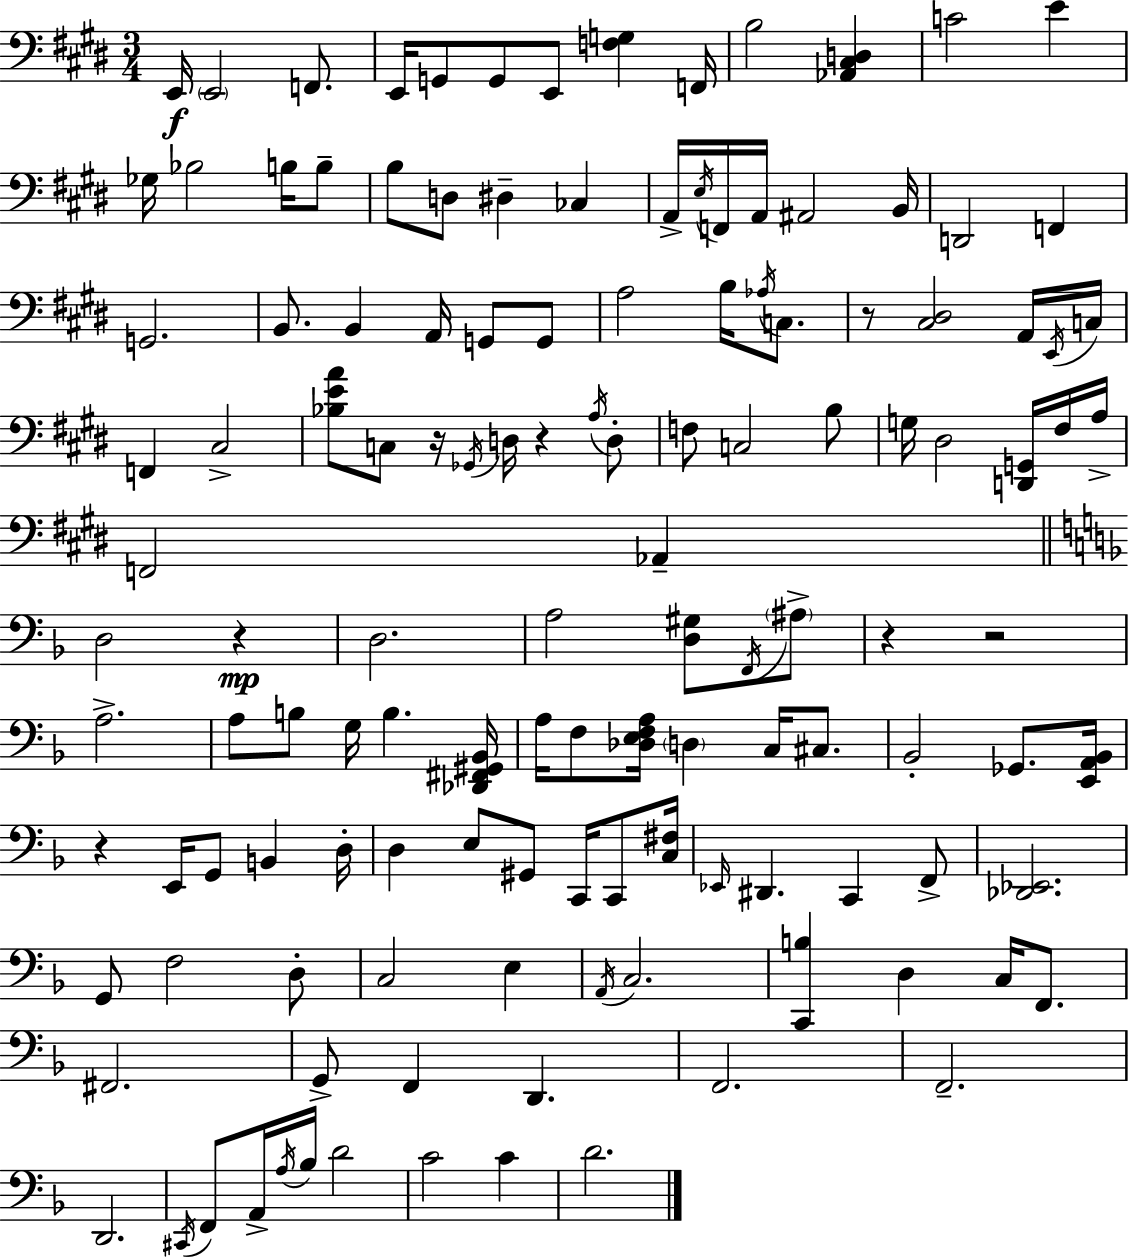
E2/s E2/h F2/e. E2/s G2/e G2/e E2/e [F3,G3]/q F2/s B3/h [Ab2,C#3,D3]/q C4/h E4/q Gb3/s Bb3/h B3/s B3/e B3/e D3/e D#3/q Cb3/q A2/s {E3/s} F2/s A2/s A#2/h B2/s D2/h F2/q G2/h. B2/e. B2/q A2/s G2/e G2/e A3/h B3/s {Ab3/s} C3/e. R/e [C#3,D#3]/h A2/s {E2/s} C3/s F2/q C#3/h [Bb3,E4,A4]/e C3/e R/s {Gb2/s} D3/s R/q {A3/s} D3/e F3/e C3/h B3/e G3/s D#3/h [D2,G2]/s F#3/s A3/s F2/h Ab2/q D3/h R/q D3/h. A3/h [D3,G#3]/e {F2/s} A#3/e R/q R/h A3/h. A3/e B3/e G3/s B3/q. [Db2,F#2,G#2,Bb2]/s A3/s F3/e [Db3,E3,F3,A3]/s D3/q C3/s C#3/e. Bb2/h Gb2/e. [E2,A2,Bb2]/s R/q E2/s G2/e B2/q D3/s D3/q E3/e G#2/e C2/s C2/e [C3,F#3]/s {Eb2/s} D#2/q. C2/q F2/e [Db2,Eb2]/h. G2/e F3/h D3/e C3/h E3/q {A2/s} C3/h. [C2,B3]/q D3/q C3/s F2/e. F#2/h. G2/e F2/q D2/q. F2/h. F2/h. D2/h. {C#2/s} F2/e A2/s {A3/s} Bb3/s D4/h C4/h C4/q D4/h.